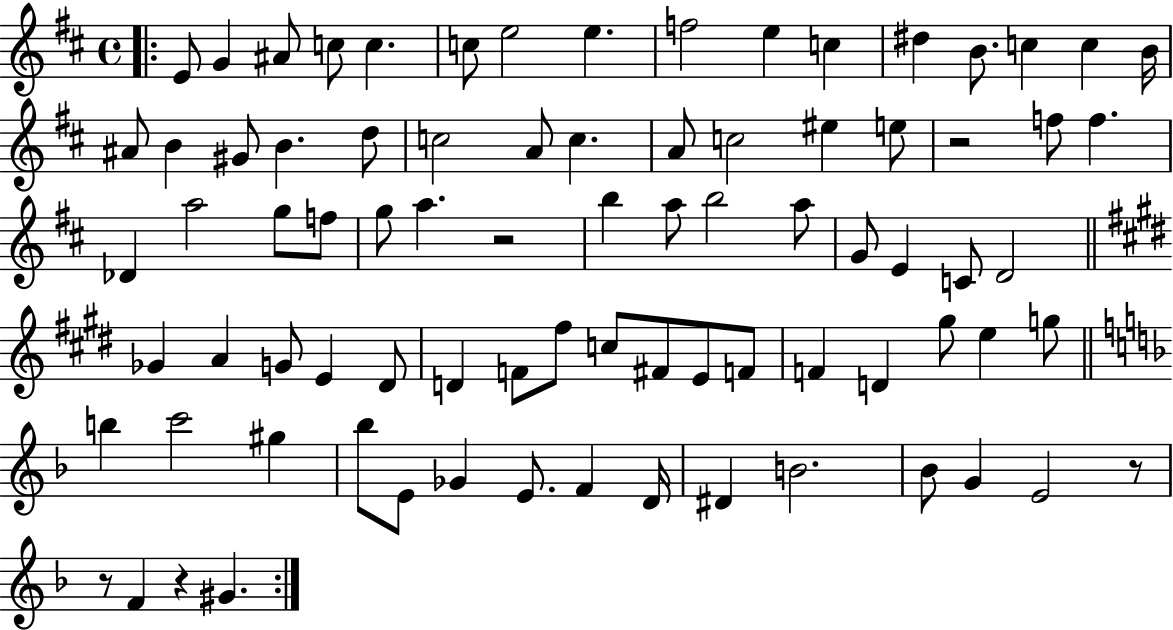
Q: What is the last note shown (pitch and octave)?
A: G#4